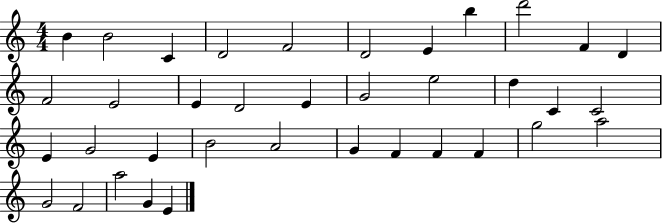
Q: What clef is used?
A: treble